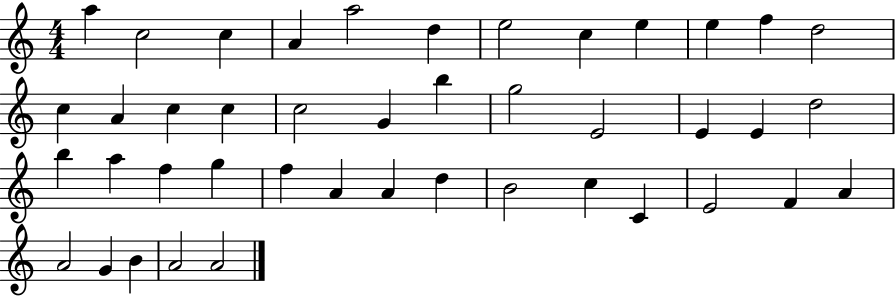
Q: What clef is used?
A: treble